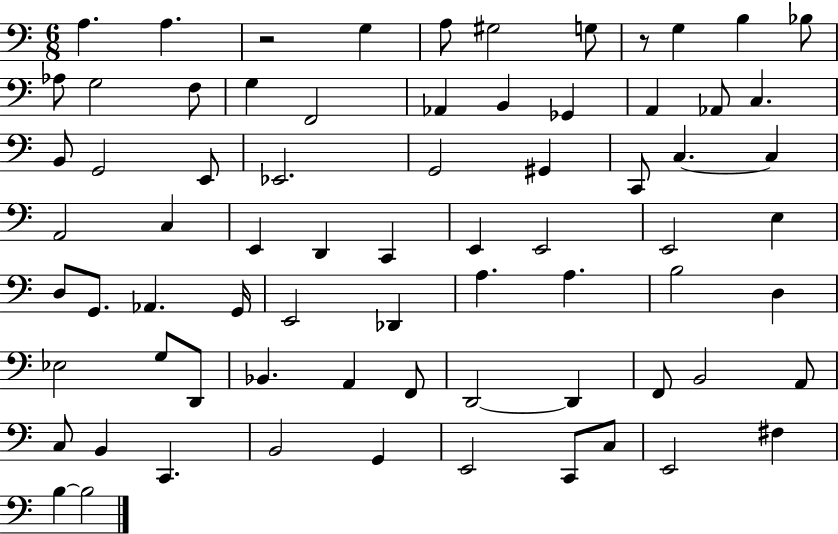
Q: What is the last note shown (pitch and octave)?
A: B3